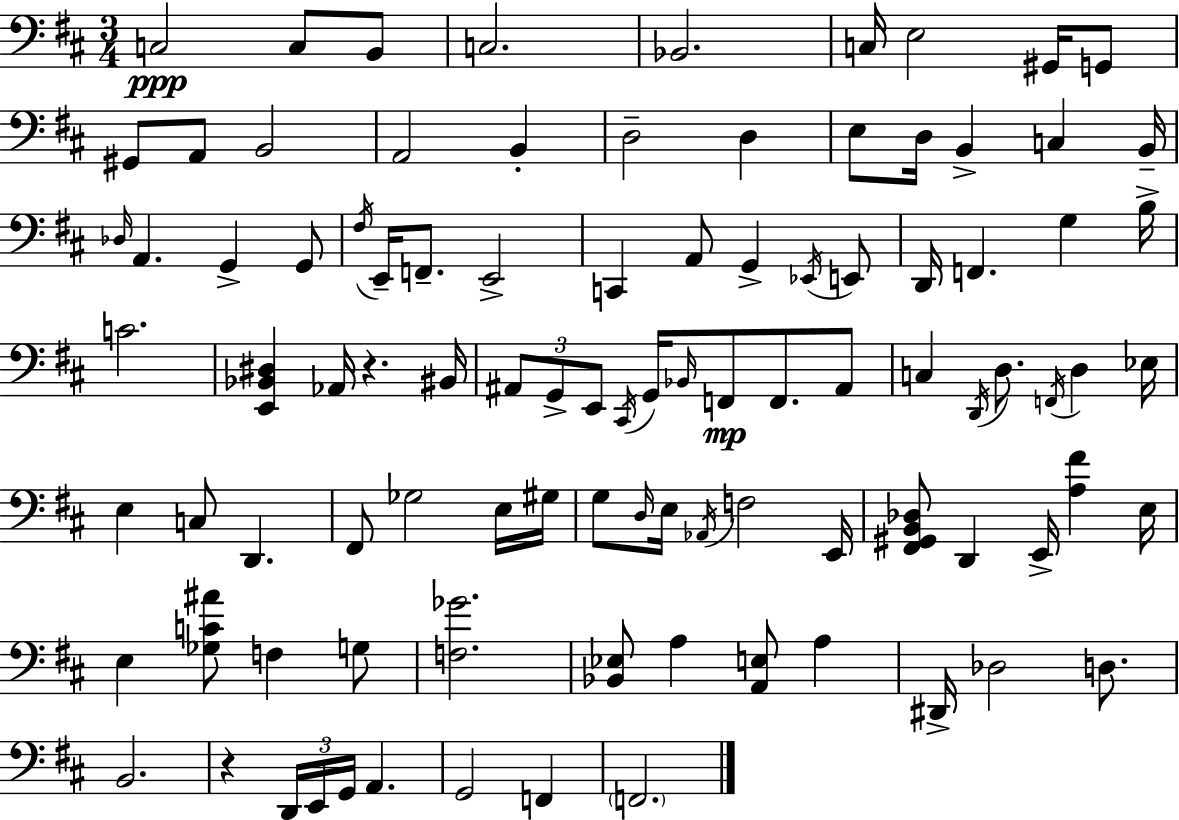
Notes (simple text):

C3/h C3/e B2/e C3/h. Bb2/h. C3/s E3/h G#2/s G2/e G#2/e A2/e B2/h A2/h B2/q D3/h D3/q E3/e D3/s B2/q C3/q B2/s {Db3/s} A2/q. G2/q G2/e {F#3/s} E2/s F2/e. E2/h C2/q A2/e G2/q {Eb2/s} E2/e D2/s F2/q. G3/q B3/s C4/h. [E2,Bb2,D#3]/q Ab2/s R/q. B#2/s 3(A#2/e G2/e E2/e) {C#2/s} G2/s {Bb2/s} F2/e F2/e. A#2/e C3/q {D2/s} D3/e. {F2/s} D3/q Eb3/s E3/q C3/e D2/q. F#2/e Gb3/h E3/s G#3/s G3/e {D3/s} E3/s {Ab2/s} F3/h E2/s [F#2,G#2,B2,Db3]/e D2/q E2/s [A3,F#4]/q E3/s E3/q [Gb3,C4,A#4]/e F3/q G3/e [F3,Gb4]/h. [Bb2,Eb3]/e A3/q [A2,E3]/e A3/q D#2/s Db3/h D3/e. B2/h. R/q 3(D2/s E2/s G2/s) A2/q. G2/h F2/q F2/h.